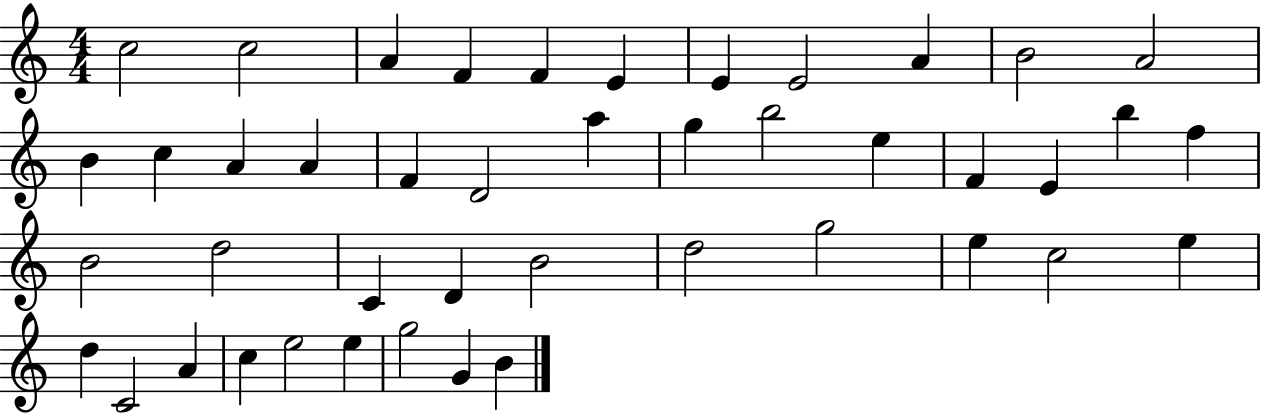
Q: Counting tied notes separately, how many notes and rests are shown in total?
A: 44